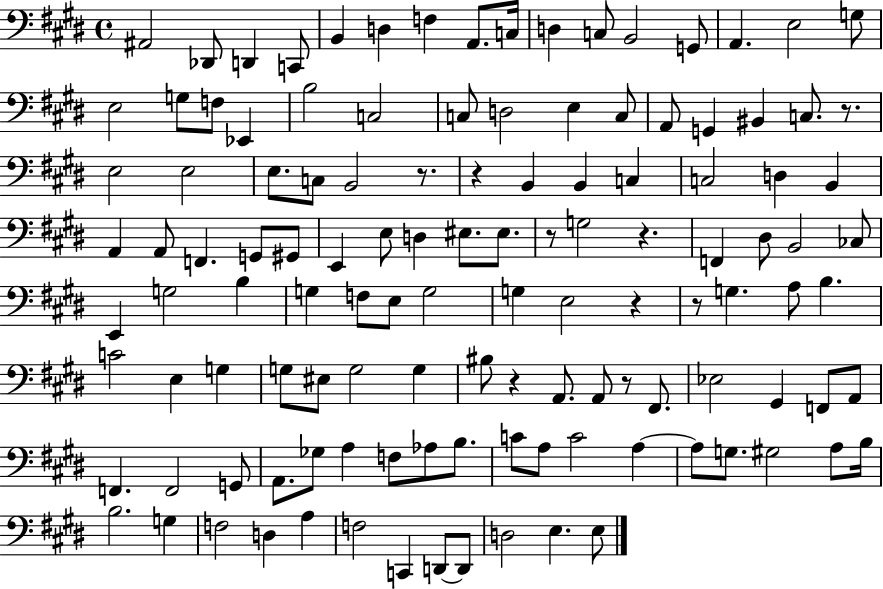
A#2/h Db2/e D2/q C2/e B2/q D3/q F3/q A2/e. C3/s D3/q C3/e B2/h G2/e A2/q. E3/h G3/e E3/h G3/e F3/e Eb2/q B3/h C3/h C3/e D3/h E3/q C3/e A2/e G2/q B#2/q C3/e. R/e. E3/h E3/h E3/e. C3/e B2/h R/e. R/q B2/q B2/q C3/q C3/h D3/q B2/q A2/q A2/e F2/q. G2/e G#2/e E2/q E3/e D3/q E#3/e. E#3/e. R/e G3/h R/q. F2/q D#3/e B2/h Cb3/e E2/q G3/h B3/q G3/q F3/e E3/e G3/h G3/q E3/h R/q R/e G3/q. A3/e B3/q. C4/h E3/q G3/q G3/e E#3/e G3/h G3/q B#3/e R/q A2/e. A2/e R/e F#2/e. Eb3/h G#2/q F2/e A2/e F2/q. F2/h G2/e A2/e. Gb3/e A3/q F3/e Ab3/e B3/e. C4/e A3/e C4/h A3/q A3/e G3/e. G#3/h A3/e B3/s B3/h. G3/q F3/h D3/q A3/q F3/h C2/q D2/e D2/e D3/h E3/q. E3/e